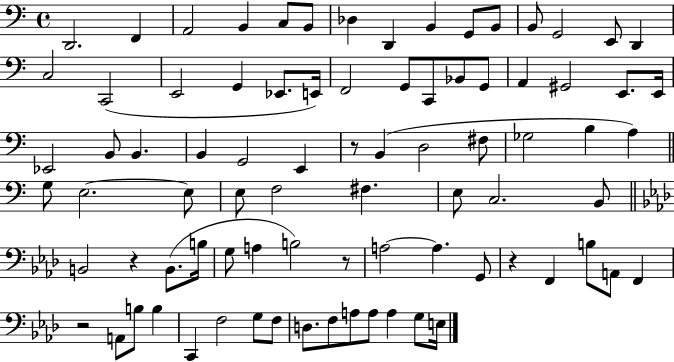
{
  \clef bass
  \time 4/4
  \defaultTimeSignature
  \key c \major
  d,2. f,4 | a,2 b,4 c8 b,8 | des4 d,4 b,4 g,8 b,8 | b,8 g,2 e,8 d,4 | \break c2 c,2( | e,2 g,4 ees,8. e,16) | f,2 g,8 c,8 bes,8 g,8 | a,4 gis,2 e,8. e,16 | \break ees,2 b,8 b,4. | b,4 g,2 e,4 | r8 b,4( d2 fis8 | ges2 b4 a4) | \break \bar "||" \break \key c \major g8 e2.~ e8 | e8 f2 fis4. | e8 c2. b,8 | \bar "||" \break \key aes \major b,2 r4 b,8.( b16 | g8 a4 b2) r8 | a2~ a4. g,8 | r4 f,4 b8 a,8 f,4 | \break r2 a,8 b8 b4 | c,4 f2 g8 f8 | d8. f8 a8 a8 a4 g8 e16 | \bar "|."
}